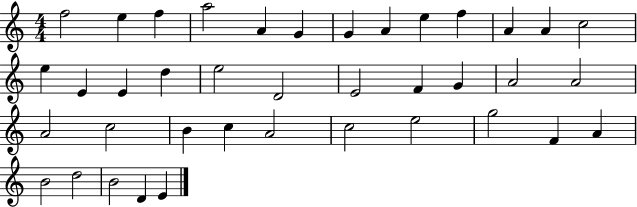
F5/h E5/q F5/q A5/h A4/q G4/q G4/q A4/q E5/q F5/q A4/q A4/q C5/h E5/q E4/q E4/q D5/q E5/h D4/h E4/h F4/q G4/q A4/h A4/h A4/h C5/h B4/q C5/q A4/h C5/h E5/h G5/h F4/q A4/q B4/h D5/h B4/h D4/q E4/q